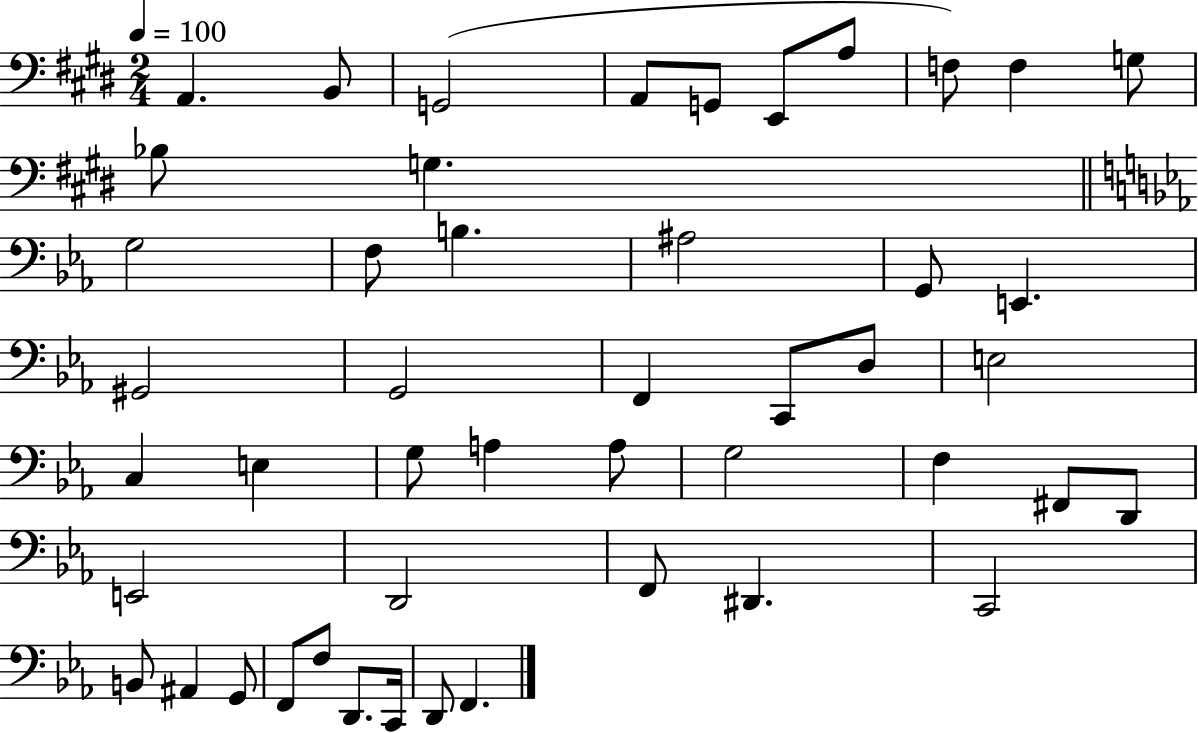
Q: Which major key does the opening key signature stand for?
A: E major